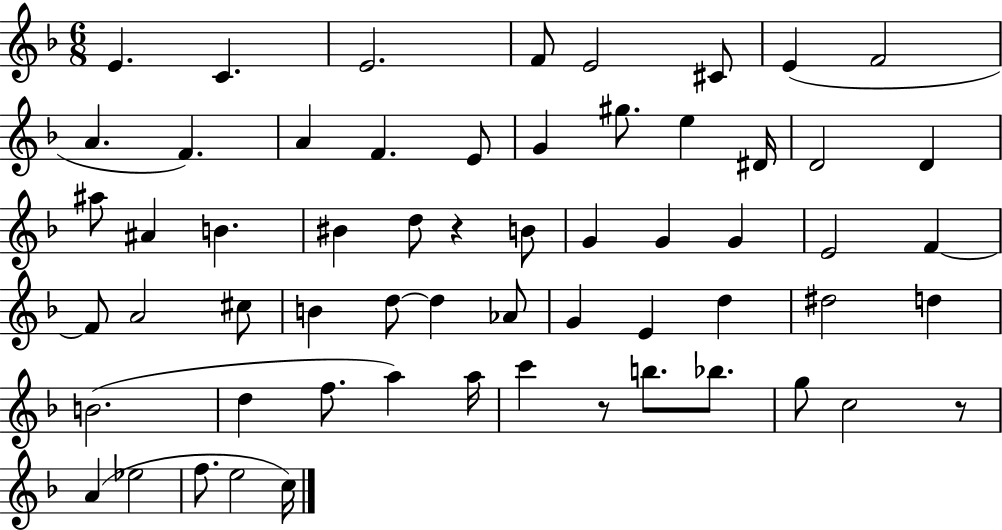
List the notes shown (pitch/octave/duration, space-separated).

E4/q. C4/q. E4/h. F4/e E4/h C#4/e E4/q F4/h A4/q. F4/q. A4/q F4/q. E4/e G4/q G#5/e. E5/q D#4/s D4/h D4/q A#5/e A#4/q B4/q. B#4/q D5/e R/q B4/e G4/q G4/q G4/q E4/h F4/q F4/e A4/h C#5/e B4/q D5/e D5/q Ab4/e G4/q E4/q D5/q D#5/h D5/q B4/h. D5/q F5/e. A5/q A5/s C6/q R/e B5/e. Bb5/e. G5/e C5/h R/e A4/q Eb5/h F5/e. E5/h C5/s